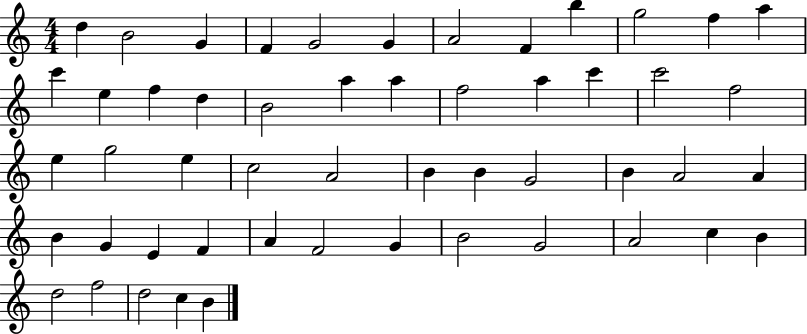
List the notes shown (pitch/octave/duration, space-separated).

D5/q B4/h G4/q F4/q G4/h G4/q A4/h F4/q B5/q G5/h F5/q A5/q C6/q E5/q F5/q D5/q B4/h A5/q A5/q F5/h A5/q C6/q C6/h F5/h E5/q G5/h E5/q C5/h A4/h B4/q B4/q G4/h B4/q A4/h A4/q B4/q G4/q E4/q F4/q A4/q F4/h G4/q B4/h G4/h A4/h C5/q B4/q D5/h F5/h D5/h C5/q B4/q